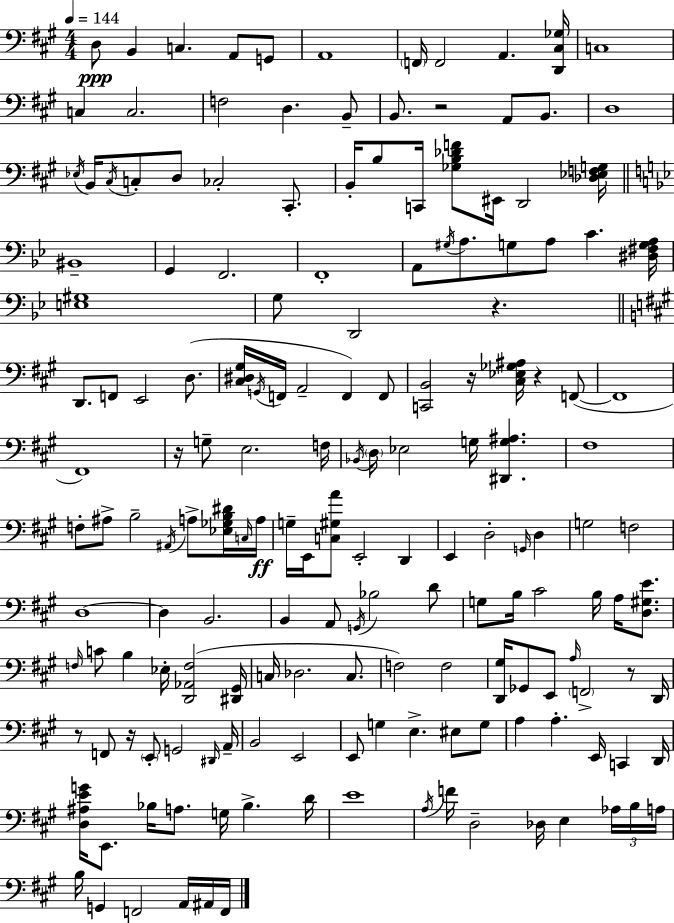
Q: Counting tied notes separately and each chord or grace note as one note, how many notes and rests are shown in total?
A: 169